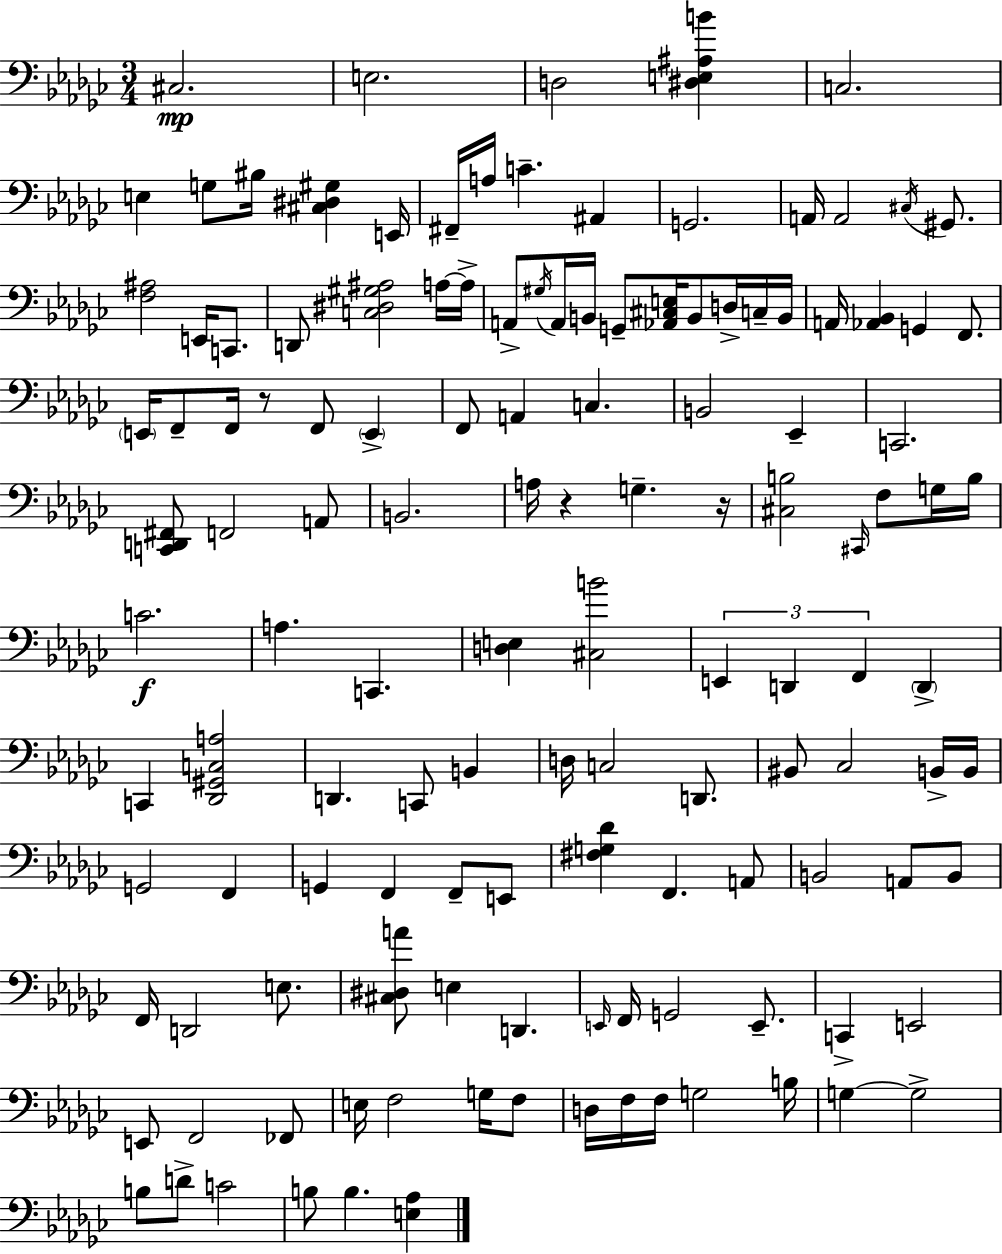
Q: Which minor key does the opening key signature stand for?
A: Eb minor